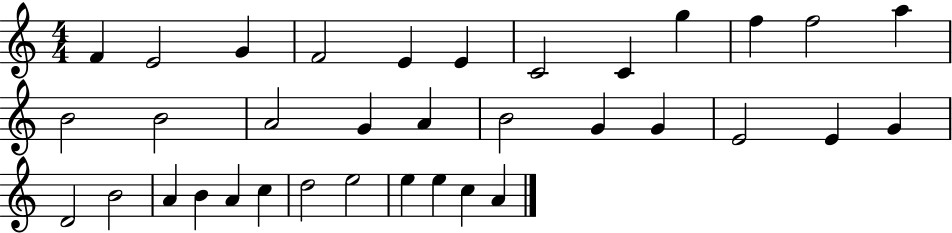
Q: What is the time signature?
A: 4/4